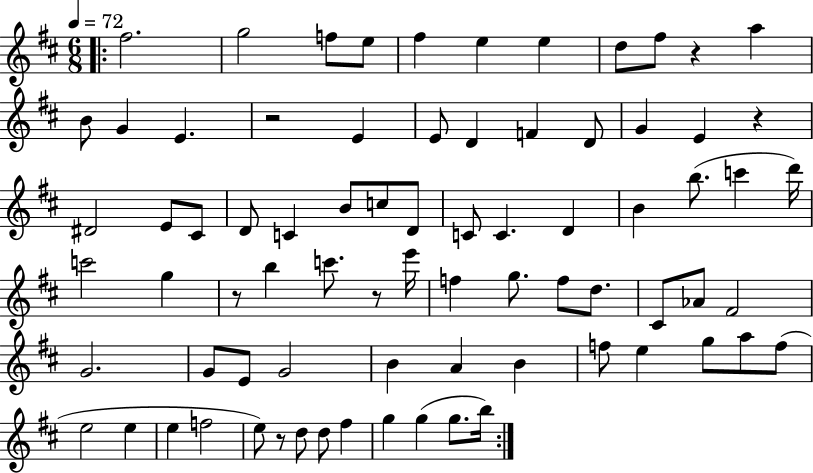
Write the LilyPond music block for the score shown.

{
  \clef treble
  \numericTimeSignature
  \time 6/8
  \key d \major
  \tempo 4 = 72
  \repeat volta 2 { \bar ".|:" fis''2. | g''2 f''8 e''8 | fis''4 e''4 e''4 | d''8 fis''8 r4 a''4 | \break b'8 g'4 e'4. | r2 e'4 | e'8 d'4 f'4 d'8 | g'4 e'4 r4 | \break dis'2 e'8 cis'8 | d'8 c'4 b'8 c''8 d'8 | c'8 c'4. d'4 | b'4 b''8.( c'''4 d'''16) | \break c'''2 g''4 | r8 b''4 c'''8. r8 e'''16 | f''4 g''8. f''8 d''8. | cis'8 aes'8 fis'2 | \break g'2. | g'8 e'8 g'2 | b'4 a'4 b'4 | f''8 e''4 g''8 a''8 f''8( | \break e''2 e''4 | e''4 f''2 | e''8) r8 d''8 d''8 fis''4 | g''4 g''4( g''8. b''16) | \break }
}